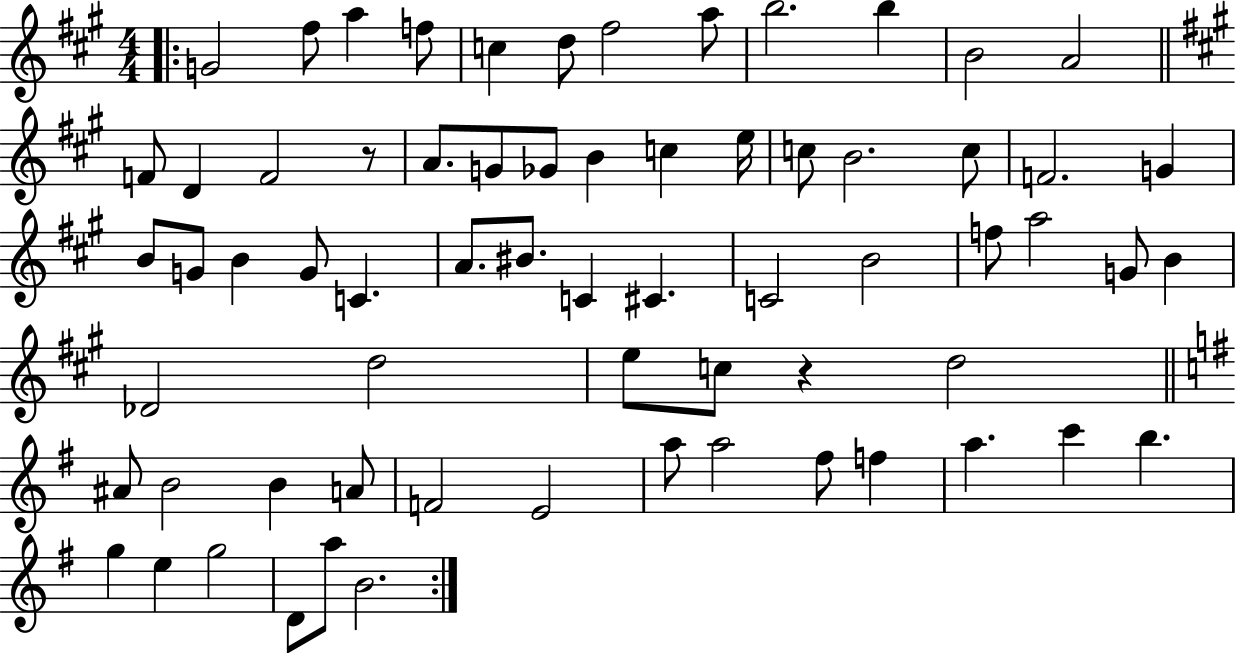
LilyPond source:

{
  \clef treble
  \numericTimeSignature
  \time 4/4
  \key a \major
  \repeat volta 2 { \bar ".|:" g'2 fis''8 a''4 f''8 | c''4 d''8 fis''2 a''8 | b''2. b''4 | b'2 a'2 | \break \bar "||" \break \key a \major f'8 d'4 f'2 r8 | a'8. g'8 ges'8 b'4 c''4 e''16 | c''8 b'2. c''8 | f'2. g'4 | \break b'8 g'8 b'4 g'8 c'4. | a'8. bis'8. c'4 cis'4. | c'2 b'2 | f''8 a''2 g'8 b'4 | \break des'2 d''2 | e''8 c''8 r4 d''2 | \bar "||" \break \key g \major ais'8 b'2 b'4 a'8 | f'2 e'2 | a''8 a''2 fis''8 f''4 | a''4. c'''4 b''4. | \break g''4 e''4 g''2 | d'8 a''8 b'2. | }
}